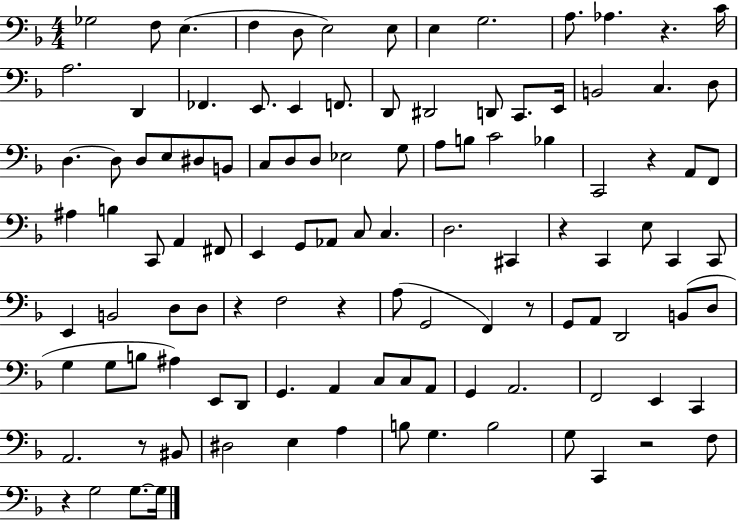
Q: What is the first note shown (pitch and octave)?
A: Gb3